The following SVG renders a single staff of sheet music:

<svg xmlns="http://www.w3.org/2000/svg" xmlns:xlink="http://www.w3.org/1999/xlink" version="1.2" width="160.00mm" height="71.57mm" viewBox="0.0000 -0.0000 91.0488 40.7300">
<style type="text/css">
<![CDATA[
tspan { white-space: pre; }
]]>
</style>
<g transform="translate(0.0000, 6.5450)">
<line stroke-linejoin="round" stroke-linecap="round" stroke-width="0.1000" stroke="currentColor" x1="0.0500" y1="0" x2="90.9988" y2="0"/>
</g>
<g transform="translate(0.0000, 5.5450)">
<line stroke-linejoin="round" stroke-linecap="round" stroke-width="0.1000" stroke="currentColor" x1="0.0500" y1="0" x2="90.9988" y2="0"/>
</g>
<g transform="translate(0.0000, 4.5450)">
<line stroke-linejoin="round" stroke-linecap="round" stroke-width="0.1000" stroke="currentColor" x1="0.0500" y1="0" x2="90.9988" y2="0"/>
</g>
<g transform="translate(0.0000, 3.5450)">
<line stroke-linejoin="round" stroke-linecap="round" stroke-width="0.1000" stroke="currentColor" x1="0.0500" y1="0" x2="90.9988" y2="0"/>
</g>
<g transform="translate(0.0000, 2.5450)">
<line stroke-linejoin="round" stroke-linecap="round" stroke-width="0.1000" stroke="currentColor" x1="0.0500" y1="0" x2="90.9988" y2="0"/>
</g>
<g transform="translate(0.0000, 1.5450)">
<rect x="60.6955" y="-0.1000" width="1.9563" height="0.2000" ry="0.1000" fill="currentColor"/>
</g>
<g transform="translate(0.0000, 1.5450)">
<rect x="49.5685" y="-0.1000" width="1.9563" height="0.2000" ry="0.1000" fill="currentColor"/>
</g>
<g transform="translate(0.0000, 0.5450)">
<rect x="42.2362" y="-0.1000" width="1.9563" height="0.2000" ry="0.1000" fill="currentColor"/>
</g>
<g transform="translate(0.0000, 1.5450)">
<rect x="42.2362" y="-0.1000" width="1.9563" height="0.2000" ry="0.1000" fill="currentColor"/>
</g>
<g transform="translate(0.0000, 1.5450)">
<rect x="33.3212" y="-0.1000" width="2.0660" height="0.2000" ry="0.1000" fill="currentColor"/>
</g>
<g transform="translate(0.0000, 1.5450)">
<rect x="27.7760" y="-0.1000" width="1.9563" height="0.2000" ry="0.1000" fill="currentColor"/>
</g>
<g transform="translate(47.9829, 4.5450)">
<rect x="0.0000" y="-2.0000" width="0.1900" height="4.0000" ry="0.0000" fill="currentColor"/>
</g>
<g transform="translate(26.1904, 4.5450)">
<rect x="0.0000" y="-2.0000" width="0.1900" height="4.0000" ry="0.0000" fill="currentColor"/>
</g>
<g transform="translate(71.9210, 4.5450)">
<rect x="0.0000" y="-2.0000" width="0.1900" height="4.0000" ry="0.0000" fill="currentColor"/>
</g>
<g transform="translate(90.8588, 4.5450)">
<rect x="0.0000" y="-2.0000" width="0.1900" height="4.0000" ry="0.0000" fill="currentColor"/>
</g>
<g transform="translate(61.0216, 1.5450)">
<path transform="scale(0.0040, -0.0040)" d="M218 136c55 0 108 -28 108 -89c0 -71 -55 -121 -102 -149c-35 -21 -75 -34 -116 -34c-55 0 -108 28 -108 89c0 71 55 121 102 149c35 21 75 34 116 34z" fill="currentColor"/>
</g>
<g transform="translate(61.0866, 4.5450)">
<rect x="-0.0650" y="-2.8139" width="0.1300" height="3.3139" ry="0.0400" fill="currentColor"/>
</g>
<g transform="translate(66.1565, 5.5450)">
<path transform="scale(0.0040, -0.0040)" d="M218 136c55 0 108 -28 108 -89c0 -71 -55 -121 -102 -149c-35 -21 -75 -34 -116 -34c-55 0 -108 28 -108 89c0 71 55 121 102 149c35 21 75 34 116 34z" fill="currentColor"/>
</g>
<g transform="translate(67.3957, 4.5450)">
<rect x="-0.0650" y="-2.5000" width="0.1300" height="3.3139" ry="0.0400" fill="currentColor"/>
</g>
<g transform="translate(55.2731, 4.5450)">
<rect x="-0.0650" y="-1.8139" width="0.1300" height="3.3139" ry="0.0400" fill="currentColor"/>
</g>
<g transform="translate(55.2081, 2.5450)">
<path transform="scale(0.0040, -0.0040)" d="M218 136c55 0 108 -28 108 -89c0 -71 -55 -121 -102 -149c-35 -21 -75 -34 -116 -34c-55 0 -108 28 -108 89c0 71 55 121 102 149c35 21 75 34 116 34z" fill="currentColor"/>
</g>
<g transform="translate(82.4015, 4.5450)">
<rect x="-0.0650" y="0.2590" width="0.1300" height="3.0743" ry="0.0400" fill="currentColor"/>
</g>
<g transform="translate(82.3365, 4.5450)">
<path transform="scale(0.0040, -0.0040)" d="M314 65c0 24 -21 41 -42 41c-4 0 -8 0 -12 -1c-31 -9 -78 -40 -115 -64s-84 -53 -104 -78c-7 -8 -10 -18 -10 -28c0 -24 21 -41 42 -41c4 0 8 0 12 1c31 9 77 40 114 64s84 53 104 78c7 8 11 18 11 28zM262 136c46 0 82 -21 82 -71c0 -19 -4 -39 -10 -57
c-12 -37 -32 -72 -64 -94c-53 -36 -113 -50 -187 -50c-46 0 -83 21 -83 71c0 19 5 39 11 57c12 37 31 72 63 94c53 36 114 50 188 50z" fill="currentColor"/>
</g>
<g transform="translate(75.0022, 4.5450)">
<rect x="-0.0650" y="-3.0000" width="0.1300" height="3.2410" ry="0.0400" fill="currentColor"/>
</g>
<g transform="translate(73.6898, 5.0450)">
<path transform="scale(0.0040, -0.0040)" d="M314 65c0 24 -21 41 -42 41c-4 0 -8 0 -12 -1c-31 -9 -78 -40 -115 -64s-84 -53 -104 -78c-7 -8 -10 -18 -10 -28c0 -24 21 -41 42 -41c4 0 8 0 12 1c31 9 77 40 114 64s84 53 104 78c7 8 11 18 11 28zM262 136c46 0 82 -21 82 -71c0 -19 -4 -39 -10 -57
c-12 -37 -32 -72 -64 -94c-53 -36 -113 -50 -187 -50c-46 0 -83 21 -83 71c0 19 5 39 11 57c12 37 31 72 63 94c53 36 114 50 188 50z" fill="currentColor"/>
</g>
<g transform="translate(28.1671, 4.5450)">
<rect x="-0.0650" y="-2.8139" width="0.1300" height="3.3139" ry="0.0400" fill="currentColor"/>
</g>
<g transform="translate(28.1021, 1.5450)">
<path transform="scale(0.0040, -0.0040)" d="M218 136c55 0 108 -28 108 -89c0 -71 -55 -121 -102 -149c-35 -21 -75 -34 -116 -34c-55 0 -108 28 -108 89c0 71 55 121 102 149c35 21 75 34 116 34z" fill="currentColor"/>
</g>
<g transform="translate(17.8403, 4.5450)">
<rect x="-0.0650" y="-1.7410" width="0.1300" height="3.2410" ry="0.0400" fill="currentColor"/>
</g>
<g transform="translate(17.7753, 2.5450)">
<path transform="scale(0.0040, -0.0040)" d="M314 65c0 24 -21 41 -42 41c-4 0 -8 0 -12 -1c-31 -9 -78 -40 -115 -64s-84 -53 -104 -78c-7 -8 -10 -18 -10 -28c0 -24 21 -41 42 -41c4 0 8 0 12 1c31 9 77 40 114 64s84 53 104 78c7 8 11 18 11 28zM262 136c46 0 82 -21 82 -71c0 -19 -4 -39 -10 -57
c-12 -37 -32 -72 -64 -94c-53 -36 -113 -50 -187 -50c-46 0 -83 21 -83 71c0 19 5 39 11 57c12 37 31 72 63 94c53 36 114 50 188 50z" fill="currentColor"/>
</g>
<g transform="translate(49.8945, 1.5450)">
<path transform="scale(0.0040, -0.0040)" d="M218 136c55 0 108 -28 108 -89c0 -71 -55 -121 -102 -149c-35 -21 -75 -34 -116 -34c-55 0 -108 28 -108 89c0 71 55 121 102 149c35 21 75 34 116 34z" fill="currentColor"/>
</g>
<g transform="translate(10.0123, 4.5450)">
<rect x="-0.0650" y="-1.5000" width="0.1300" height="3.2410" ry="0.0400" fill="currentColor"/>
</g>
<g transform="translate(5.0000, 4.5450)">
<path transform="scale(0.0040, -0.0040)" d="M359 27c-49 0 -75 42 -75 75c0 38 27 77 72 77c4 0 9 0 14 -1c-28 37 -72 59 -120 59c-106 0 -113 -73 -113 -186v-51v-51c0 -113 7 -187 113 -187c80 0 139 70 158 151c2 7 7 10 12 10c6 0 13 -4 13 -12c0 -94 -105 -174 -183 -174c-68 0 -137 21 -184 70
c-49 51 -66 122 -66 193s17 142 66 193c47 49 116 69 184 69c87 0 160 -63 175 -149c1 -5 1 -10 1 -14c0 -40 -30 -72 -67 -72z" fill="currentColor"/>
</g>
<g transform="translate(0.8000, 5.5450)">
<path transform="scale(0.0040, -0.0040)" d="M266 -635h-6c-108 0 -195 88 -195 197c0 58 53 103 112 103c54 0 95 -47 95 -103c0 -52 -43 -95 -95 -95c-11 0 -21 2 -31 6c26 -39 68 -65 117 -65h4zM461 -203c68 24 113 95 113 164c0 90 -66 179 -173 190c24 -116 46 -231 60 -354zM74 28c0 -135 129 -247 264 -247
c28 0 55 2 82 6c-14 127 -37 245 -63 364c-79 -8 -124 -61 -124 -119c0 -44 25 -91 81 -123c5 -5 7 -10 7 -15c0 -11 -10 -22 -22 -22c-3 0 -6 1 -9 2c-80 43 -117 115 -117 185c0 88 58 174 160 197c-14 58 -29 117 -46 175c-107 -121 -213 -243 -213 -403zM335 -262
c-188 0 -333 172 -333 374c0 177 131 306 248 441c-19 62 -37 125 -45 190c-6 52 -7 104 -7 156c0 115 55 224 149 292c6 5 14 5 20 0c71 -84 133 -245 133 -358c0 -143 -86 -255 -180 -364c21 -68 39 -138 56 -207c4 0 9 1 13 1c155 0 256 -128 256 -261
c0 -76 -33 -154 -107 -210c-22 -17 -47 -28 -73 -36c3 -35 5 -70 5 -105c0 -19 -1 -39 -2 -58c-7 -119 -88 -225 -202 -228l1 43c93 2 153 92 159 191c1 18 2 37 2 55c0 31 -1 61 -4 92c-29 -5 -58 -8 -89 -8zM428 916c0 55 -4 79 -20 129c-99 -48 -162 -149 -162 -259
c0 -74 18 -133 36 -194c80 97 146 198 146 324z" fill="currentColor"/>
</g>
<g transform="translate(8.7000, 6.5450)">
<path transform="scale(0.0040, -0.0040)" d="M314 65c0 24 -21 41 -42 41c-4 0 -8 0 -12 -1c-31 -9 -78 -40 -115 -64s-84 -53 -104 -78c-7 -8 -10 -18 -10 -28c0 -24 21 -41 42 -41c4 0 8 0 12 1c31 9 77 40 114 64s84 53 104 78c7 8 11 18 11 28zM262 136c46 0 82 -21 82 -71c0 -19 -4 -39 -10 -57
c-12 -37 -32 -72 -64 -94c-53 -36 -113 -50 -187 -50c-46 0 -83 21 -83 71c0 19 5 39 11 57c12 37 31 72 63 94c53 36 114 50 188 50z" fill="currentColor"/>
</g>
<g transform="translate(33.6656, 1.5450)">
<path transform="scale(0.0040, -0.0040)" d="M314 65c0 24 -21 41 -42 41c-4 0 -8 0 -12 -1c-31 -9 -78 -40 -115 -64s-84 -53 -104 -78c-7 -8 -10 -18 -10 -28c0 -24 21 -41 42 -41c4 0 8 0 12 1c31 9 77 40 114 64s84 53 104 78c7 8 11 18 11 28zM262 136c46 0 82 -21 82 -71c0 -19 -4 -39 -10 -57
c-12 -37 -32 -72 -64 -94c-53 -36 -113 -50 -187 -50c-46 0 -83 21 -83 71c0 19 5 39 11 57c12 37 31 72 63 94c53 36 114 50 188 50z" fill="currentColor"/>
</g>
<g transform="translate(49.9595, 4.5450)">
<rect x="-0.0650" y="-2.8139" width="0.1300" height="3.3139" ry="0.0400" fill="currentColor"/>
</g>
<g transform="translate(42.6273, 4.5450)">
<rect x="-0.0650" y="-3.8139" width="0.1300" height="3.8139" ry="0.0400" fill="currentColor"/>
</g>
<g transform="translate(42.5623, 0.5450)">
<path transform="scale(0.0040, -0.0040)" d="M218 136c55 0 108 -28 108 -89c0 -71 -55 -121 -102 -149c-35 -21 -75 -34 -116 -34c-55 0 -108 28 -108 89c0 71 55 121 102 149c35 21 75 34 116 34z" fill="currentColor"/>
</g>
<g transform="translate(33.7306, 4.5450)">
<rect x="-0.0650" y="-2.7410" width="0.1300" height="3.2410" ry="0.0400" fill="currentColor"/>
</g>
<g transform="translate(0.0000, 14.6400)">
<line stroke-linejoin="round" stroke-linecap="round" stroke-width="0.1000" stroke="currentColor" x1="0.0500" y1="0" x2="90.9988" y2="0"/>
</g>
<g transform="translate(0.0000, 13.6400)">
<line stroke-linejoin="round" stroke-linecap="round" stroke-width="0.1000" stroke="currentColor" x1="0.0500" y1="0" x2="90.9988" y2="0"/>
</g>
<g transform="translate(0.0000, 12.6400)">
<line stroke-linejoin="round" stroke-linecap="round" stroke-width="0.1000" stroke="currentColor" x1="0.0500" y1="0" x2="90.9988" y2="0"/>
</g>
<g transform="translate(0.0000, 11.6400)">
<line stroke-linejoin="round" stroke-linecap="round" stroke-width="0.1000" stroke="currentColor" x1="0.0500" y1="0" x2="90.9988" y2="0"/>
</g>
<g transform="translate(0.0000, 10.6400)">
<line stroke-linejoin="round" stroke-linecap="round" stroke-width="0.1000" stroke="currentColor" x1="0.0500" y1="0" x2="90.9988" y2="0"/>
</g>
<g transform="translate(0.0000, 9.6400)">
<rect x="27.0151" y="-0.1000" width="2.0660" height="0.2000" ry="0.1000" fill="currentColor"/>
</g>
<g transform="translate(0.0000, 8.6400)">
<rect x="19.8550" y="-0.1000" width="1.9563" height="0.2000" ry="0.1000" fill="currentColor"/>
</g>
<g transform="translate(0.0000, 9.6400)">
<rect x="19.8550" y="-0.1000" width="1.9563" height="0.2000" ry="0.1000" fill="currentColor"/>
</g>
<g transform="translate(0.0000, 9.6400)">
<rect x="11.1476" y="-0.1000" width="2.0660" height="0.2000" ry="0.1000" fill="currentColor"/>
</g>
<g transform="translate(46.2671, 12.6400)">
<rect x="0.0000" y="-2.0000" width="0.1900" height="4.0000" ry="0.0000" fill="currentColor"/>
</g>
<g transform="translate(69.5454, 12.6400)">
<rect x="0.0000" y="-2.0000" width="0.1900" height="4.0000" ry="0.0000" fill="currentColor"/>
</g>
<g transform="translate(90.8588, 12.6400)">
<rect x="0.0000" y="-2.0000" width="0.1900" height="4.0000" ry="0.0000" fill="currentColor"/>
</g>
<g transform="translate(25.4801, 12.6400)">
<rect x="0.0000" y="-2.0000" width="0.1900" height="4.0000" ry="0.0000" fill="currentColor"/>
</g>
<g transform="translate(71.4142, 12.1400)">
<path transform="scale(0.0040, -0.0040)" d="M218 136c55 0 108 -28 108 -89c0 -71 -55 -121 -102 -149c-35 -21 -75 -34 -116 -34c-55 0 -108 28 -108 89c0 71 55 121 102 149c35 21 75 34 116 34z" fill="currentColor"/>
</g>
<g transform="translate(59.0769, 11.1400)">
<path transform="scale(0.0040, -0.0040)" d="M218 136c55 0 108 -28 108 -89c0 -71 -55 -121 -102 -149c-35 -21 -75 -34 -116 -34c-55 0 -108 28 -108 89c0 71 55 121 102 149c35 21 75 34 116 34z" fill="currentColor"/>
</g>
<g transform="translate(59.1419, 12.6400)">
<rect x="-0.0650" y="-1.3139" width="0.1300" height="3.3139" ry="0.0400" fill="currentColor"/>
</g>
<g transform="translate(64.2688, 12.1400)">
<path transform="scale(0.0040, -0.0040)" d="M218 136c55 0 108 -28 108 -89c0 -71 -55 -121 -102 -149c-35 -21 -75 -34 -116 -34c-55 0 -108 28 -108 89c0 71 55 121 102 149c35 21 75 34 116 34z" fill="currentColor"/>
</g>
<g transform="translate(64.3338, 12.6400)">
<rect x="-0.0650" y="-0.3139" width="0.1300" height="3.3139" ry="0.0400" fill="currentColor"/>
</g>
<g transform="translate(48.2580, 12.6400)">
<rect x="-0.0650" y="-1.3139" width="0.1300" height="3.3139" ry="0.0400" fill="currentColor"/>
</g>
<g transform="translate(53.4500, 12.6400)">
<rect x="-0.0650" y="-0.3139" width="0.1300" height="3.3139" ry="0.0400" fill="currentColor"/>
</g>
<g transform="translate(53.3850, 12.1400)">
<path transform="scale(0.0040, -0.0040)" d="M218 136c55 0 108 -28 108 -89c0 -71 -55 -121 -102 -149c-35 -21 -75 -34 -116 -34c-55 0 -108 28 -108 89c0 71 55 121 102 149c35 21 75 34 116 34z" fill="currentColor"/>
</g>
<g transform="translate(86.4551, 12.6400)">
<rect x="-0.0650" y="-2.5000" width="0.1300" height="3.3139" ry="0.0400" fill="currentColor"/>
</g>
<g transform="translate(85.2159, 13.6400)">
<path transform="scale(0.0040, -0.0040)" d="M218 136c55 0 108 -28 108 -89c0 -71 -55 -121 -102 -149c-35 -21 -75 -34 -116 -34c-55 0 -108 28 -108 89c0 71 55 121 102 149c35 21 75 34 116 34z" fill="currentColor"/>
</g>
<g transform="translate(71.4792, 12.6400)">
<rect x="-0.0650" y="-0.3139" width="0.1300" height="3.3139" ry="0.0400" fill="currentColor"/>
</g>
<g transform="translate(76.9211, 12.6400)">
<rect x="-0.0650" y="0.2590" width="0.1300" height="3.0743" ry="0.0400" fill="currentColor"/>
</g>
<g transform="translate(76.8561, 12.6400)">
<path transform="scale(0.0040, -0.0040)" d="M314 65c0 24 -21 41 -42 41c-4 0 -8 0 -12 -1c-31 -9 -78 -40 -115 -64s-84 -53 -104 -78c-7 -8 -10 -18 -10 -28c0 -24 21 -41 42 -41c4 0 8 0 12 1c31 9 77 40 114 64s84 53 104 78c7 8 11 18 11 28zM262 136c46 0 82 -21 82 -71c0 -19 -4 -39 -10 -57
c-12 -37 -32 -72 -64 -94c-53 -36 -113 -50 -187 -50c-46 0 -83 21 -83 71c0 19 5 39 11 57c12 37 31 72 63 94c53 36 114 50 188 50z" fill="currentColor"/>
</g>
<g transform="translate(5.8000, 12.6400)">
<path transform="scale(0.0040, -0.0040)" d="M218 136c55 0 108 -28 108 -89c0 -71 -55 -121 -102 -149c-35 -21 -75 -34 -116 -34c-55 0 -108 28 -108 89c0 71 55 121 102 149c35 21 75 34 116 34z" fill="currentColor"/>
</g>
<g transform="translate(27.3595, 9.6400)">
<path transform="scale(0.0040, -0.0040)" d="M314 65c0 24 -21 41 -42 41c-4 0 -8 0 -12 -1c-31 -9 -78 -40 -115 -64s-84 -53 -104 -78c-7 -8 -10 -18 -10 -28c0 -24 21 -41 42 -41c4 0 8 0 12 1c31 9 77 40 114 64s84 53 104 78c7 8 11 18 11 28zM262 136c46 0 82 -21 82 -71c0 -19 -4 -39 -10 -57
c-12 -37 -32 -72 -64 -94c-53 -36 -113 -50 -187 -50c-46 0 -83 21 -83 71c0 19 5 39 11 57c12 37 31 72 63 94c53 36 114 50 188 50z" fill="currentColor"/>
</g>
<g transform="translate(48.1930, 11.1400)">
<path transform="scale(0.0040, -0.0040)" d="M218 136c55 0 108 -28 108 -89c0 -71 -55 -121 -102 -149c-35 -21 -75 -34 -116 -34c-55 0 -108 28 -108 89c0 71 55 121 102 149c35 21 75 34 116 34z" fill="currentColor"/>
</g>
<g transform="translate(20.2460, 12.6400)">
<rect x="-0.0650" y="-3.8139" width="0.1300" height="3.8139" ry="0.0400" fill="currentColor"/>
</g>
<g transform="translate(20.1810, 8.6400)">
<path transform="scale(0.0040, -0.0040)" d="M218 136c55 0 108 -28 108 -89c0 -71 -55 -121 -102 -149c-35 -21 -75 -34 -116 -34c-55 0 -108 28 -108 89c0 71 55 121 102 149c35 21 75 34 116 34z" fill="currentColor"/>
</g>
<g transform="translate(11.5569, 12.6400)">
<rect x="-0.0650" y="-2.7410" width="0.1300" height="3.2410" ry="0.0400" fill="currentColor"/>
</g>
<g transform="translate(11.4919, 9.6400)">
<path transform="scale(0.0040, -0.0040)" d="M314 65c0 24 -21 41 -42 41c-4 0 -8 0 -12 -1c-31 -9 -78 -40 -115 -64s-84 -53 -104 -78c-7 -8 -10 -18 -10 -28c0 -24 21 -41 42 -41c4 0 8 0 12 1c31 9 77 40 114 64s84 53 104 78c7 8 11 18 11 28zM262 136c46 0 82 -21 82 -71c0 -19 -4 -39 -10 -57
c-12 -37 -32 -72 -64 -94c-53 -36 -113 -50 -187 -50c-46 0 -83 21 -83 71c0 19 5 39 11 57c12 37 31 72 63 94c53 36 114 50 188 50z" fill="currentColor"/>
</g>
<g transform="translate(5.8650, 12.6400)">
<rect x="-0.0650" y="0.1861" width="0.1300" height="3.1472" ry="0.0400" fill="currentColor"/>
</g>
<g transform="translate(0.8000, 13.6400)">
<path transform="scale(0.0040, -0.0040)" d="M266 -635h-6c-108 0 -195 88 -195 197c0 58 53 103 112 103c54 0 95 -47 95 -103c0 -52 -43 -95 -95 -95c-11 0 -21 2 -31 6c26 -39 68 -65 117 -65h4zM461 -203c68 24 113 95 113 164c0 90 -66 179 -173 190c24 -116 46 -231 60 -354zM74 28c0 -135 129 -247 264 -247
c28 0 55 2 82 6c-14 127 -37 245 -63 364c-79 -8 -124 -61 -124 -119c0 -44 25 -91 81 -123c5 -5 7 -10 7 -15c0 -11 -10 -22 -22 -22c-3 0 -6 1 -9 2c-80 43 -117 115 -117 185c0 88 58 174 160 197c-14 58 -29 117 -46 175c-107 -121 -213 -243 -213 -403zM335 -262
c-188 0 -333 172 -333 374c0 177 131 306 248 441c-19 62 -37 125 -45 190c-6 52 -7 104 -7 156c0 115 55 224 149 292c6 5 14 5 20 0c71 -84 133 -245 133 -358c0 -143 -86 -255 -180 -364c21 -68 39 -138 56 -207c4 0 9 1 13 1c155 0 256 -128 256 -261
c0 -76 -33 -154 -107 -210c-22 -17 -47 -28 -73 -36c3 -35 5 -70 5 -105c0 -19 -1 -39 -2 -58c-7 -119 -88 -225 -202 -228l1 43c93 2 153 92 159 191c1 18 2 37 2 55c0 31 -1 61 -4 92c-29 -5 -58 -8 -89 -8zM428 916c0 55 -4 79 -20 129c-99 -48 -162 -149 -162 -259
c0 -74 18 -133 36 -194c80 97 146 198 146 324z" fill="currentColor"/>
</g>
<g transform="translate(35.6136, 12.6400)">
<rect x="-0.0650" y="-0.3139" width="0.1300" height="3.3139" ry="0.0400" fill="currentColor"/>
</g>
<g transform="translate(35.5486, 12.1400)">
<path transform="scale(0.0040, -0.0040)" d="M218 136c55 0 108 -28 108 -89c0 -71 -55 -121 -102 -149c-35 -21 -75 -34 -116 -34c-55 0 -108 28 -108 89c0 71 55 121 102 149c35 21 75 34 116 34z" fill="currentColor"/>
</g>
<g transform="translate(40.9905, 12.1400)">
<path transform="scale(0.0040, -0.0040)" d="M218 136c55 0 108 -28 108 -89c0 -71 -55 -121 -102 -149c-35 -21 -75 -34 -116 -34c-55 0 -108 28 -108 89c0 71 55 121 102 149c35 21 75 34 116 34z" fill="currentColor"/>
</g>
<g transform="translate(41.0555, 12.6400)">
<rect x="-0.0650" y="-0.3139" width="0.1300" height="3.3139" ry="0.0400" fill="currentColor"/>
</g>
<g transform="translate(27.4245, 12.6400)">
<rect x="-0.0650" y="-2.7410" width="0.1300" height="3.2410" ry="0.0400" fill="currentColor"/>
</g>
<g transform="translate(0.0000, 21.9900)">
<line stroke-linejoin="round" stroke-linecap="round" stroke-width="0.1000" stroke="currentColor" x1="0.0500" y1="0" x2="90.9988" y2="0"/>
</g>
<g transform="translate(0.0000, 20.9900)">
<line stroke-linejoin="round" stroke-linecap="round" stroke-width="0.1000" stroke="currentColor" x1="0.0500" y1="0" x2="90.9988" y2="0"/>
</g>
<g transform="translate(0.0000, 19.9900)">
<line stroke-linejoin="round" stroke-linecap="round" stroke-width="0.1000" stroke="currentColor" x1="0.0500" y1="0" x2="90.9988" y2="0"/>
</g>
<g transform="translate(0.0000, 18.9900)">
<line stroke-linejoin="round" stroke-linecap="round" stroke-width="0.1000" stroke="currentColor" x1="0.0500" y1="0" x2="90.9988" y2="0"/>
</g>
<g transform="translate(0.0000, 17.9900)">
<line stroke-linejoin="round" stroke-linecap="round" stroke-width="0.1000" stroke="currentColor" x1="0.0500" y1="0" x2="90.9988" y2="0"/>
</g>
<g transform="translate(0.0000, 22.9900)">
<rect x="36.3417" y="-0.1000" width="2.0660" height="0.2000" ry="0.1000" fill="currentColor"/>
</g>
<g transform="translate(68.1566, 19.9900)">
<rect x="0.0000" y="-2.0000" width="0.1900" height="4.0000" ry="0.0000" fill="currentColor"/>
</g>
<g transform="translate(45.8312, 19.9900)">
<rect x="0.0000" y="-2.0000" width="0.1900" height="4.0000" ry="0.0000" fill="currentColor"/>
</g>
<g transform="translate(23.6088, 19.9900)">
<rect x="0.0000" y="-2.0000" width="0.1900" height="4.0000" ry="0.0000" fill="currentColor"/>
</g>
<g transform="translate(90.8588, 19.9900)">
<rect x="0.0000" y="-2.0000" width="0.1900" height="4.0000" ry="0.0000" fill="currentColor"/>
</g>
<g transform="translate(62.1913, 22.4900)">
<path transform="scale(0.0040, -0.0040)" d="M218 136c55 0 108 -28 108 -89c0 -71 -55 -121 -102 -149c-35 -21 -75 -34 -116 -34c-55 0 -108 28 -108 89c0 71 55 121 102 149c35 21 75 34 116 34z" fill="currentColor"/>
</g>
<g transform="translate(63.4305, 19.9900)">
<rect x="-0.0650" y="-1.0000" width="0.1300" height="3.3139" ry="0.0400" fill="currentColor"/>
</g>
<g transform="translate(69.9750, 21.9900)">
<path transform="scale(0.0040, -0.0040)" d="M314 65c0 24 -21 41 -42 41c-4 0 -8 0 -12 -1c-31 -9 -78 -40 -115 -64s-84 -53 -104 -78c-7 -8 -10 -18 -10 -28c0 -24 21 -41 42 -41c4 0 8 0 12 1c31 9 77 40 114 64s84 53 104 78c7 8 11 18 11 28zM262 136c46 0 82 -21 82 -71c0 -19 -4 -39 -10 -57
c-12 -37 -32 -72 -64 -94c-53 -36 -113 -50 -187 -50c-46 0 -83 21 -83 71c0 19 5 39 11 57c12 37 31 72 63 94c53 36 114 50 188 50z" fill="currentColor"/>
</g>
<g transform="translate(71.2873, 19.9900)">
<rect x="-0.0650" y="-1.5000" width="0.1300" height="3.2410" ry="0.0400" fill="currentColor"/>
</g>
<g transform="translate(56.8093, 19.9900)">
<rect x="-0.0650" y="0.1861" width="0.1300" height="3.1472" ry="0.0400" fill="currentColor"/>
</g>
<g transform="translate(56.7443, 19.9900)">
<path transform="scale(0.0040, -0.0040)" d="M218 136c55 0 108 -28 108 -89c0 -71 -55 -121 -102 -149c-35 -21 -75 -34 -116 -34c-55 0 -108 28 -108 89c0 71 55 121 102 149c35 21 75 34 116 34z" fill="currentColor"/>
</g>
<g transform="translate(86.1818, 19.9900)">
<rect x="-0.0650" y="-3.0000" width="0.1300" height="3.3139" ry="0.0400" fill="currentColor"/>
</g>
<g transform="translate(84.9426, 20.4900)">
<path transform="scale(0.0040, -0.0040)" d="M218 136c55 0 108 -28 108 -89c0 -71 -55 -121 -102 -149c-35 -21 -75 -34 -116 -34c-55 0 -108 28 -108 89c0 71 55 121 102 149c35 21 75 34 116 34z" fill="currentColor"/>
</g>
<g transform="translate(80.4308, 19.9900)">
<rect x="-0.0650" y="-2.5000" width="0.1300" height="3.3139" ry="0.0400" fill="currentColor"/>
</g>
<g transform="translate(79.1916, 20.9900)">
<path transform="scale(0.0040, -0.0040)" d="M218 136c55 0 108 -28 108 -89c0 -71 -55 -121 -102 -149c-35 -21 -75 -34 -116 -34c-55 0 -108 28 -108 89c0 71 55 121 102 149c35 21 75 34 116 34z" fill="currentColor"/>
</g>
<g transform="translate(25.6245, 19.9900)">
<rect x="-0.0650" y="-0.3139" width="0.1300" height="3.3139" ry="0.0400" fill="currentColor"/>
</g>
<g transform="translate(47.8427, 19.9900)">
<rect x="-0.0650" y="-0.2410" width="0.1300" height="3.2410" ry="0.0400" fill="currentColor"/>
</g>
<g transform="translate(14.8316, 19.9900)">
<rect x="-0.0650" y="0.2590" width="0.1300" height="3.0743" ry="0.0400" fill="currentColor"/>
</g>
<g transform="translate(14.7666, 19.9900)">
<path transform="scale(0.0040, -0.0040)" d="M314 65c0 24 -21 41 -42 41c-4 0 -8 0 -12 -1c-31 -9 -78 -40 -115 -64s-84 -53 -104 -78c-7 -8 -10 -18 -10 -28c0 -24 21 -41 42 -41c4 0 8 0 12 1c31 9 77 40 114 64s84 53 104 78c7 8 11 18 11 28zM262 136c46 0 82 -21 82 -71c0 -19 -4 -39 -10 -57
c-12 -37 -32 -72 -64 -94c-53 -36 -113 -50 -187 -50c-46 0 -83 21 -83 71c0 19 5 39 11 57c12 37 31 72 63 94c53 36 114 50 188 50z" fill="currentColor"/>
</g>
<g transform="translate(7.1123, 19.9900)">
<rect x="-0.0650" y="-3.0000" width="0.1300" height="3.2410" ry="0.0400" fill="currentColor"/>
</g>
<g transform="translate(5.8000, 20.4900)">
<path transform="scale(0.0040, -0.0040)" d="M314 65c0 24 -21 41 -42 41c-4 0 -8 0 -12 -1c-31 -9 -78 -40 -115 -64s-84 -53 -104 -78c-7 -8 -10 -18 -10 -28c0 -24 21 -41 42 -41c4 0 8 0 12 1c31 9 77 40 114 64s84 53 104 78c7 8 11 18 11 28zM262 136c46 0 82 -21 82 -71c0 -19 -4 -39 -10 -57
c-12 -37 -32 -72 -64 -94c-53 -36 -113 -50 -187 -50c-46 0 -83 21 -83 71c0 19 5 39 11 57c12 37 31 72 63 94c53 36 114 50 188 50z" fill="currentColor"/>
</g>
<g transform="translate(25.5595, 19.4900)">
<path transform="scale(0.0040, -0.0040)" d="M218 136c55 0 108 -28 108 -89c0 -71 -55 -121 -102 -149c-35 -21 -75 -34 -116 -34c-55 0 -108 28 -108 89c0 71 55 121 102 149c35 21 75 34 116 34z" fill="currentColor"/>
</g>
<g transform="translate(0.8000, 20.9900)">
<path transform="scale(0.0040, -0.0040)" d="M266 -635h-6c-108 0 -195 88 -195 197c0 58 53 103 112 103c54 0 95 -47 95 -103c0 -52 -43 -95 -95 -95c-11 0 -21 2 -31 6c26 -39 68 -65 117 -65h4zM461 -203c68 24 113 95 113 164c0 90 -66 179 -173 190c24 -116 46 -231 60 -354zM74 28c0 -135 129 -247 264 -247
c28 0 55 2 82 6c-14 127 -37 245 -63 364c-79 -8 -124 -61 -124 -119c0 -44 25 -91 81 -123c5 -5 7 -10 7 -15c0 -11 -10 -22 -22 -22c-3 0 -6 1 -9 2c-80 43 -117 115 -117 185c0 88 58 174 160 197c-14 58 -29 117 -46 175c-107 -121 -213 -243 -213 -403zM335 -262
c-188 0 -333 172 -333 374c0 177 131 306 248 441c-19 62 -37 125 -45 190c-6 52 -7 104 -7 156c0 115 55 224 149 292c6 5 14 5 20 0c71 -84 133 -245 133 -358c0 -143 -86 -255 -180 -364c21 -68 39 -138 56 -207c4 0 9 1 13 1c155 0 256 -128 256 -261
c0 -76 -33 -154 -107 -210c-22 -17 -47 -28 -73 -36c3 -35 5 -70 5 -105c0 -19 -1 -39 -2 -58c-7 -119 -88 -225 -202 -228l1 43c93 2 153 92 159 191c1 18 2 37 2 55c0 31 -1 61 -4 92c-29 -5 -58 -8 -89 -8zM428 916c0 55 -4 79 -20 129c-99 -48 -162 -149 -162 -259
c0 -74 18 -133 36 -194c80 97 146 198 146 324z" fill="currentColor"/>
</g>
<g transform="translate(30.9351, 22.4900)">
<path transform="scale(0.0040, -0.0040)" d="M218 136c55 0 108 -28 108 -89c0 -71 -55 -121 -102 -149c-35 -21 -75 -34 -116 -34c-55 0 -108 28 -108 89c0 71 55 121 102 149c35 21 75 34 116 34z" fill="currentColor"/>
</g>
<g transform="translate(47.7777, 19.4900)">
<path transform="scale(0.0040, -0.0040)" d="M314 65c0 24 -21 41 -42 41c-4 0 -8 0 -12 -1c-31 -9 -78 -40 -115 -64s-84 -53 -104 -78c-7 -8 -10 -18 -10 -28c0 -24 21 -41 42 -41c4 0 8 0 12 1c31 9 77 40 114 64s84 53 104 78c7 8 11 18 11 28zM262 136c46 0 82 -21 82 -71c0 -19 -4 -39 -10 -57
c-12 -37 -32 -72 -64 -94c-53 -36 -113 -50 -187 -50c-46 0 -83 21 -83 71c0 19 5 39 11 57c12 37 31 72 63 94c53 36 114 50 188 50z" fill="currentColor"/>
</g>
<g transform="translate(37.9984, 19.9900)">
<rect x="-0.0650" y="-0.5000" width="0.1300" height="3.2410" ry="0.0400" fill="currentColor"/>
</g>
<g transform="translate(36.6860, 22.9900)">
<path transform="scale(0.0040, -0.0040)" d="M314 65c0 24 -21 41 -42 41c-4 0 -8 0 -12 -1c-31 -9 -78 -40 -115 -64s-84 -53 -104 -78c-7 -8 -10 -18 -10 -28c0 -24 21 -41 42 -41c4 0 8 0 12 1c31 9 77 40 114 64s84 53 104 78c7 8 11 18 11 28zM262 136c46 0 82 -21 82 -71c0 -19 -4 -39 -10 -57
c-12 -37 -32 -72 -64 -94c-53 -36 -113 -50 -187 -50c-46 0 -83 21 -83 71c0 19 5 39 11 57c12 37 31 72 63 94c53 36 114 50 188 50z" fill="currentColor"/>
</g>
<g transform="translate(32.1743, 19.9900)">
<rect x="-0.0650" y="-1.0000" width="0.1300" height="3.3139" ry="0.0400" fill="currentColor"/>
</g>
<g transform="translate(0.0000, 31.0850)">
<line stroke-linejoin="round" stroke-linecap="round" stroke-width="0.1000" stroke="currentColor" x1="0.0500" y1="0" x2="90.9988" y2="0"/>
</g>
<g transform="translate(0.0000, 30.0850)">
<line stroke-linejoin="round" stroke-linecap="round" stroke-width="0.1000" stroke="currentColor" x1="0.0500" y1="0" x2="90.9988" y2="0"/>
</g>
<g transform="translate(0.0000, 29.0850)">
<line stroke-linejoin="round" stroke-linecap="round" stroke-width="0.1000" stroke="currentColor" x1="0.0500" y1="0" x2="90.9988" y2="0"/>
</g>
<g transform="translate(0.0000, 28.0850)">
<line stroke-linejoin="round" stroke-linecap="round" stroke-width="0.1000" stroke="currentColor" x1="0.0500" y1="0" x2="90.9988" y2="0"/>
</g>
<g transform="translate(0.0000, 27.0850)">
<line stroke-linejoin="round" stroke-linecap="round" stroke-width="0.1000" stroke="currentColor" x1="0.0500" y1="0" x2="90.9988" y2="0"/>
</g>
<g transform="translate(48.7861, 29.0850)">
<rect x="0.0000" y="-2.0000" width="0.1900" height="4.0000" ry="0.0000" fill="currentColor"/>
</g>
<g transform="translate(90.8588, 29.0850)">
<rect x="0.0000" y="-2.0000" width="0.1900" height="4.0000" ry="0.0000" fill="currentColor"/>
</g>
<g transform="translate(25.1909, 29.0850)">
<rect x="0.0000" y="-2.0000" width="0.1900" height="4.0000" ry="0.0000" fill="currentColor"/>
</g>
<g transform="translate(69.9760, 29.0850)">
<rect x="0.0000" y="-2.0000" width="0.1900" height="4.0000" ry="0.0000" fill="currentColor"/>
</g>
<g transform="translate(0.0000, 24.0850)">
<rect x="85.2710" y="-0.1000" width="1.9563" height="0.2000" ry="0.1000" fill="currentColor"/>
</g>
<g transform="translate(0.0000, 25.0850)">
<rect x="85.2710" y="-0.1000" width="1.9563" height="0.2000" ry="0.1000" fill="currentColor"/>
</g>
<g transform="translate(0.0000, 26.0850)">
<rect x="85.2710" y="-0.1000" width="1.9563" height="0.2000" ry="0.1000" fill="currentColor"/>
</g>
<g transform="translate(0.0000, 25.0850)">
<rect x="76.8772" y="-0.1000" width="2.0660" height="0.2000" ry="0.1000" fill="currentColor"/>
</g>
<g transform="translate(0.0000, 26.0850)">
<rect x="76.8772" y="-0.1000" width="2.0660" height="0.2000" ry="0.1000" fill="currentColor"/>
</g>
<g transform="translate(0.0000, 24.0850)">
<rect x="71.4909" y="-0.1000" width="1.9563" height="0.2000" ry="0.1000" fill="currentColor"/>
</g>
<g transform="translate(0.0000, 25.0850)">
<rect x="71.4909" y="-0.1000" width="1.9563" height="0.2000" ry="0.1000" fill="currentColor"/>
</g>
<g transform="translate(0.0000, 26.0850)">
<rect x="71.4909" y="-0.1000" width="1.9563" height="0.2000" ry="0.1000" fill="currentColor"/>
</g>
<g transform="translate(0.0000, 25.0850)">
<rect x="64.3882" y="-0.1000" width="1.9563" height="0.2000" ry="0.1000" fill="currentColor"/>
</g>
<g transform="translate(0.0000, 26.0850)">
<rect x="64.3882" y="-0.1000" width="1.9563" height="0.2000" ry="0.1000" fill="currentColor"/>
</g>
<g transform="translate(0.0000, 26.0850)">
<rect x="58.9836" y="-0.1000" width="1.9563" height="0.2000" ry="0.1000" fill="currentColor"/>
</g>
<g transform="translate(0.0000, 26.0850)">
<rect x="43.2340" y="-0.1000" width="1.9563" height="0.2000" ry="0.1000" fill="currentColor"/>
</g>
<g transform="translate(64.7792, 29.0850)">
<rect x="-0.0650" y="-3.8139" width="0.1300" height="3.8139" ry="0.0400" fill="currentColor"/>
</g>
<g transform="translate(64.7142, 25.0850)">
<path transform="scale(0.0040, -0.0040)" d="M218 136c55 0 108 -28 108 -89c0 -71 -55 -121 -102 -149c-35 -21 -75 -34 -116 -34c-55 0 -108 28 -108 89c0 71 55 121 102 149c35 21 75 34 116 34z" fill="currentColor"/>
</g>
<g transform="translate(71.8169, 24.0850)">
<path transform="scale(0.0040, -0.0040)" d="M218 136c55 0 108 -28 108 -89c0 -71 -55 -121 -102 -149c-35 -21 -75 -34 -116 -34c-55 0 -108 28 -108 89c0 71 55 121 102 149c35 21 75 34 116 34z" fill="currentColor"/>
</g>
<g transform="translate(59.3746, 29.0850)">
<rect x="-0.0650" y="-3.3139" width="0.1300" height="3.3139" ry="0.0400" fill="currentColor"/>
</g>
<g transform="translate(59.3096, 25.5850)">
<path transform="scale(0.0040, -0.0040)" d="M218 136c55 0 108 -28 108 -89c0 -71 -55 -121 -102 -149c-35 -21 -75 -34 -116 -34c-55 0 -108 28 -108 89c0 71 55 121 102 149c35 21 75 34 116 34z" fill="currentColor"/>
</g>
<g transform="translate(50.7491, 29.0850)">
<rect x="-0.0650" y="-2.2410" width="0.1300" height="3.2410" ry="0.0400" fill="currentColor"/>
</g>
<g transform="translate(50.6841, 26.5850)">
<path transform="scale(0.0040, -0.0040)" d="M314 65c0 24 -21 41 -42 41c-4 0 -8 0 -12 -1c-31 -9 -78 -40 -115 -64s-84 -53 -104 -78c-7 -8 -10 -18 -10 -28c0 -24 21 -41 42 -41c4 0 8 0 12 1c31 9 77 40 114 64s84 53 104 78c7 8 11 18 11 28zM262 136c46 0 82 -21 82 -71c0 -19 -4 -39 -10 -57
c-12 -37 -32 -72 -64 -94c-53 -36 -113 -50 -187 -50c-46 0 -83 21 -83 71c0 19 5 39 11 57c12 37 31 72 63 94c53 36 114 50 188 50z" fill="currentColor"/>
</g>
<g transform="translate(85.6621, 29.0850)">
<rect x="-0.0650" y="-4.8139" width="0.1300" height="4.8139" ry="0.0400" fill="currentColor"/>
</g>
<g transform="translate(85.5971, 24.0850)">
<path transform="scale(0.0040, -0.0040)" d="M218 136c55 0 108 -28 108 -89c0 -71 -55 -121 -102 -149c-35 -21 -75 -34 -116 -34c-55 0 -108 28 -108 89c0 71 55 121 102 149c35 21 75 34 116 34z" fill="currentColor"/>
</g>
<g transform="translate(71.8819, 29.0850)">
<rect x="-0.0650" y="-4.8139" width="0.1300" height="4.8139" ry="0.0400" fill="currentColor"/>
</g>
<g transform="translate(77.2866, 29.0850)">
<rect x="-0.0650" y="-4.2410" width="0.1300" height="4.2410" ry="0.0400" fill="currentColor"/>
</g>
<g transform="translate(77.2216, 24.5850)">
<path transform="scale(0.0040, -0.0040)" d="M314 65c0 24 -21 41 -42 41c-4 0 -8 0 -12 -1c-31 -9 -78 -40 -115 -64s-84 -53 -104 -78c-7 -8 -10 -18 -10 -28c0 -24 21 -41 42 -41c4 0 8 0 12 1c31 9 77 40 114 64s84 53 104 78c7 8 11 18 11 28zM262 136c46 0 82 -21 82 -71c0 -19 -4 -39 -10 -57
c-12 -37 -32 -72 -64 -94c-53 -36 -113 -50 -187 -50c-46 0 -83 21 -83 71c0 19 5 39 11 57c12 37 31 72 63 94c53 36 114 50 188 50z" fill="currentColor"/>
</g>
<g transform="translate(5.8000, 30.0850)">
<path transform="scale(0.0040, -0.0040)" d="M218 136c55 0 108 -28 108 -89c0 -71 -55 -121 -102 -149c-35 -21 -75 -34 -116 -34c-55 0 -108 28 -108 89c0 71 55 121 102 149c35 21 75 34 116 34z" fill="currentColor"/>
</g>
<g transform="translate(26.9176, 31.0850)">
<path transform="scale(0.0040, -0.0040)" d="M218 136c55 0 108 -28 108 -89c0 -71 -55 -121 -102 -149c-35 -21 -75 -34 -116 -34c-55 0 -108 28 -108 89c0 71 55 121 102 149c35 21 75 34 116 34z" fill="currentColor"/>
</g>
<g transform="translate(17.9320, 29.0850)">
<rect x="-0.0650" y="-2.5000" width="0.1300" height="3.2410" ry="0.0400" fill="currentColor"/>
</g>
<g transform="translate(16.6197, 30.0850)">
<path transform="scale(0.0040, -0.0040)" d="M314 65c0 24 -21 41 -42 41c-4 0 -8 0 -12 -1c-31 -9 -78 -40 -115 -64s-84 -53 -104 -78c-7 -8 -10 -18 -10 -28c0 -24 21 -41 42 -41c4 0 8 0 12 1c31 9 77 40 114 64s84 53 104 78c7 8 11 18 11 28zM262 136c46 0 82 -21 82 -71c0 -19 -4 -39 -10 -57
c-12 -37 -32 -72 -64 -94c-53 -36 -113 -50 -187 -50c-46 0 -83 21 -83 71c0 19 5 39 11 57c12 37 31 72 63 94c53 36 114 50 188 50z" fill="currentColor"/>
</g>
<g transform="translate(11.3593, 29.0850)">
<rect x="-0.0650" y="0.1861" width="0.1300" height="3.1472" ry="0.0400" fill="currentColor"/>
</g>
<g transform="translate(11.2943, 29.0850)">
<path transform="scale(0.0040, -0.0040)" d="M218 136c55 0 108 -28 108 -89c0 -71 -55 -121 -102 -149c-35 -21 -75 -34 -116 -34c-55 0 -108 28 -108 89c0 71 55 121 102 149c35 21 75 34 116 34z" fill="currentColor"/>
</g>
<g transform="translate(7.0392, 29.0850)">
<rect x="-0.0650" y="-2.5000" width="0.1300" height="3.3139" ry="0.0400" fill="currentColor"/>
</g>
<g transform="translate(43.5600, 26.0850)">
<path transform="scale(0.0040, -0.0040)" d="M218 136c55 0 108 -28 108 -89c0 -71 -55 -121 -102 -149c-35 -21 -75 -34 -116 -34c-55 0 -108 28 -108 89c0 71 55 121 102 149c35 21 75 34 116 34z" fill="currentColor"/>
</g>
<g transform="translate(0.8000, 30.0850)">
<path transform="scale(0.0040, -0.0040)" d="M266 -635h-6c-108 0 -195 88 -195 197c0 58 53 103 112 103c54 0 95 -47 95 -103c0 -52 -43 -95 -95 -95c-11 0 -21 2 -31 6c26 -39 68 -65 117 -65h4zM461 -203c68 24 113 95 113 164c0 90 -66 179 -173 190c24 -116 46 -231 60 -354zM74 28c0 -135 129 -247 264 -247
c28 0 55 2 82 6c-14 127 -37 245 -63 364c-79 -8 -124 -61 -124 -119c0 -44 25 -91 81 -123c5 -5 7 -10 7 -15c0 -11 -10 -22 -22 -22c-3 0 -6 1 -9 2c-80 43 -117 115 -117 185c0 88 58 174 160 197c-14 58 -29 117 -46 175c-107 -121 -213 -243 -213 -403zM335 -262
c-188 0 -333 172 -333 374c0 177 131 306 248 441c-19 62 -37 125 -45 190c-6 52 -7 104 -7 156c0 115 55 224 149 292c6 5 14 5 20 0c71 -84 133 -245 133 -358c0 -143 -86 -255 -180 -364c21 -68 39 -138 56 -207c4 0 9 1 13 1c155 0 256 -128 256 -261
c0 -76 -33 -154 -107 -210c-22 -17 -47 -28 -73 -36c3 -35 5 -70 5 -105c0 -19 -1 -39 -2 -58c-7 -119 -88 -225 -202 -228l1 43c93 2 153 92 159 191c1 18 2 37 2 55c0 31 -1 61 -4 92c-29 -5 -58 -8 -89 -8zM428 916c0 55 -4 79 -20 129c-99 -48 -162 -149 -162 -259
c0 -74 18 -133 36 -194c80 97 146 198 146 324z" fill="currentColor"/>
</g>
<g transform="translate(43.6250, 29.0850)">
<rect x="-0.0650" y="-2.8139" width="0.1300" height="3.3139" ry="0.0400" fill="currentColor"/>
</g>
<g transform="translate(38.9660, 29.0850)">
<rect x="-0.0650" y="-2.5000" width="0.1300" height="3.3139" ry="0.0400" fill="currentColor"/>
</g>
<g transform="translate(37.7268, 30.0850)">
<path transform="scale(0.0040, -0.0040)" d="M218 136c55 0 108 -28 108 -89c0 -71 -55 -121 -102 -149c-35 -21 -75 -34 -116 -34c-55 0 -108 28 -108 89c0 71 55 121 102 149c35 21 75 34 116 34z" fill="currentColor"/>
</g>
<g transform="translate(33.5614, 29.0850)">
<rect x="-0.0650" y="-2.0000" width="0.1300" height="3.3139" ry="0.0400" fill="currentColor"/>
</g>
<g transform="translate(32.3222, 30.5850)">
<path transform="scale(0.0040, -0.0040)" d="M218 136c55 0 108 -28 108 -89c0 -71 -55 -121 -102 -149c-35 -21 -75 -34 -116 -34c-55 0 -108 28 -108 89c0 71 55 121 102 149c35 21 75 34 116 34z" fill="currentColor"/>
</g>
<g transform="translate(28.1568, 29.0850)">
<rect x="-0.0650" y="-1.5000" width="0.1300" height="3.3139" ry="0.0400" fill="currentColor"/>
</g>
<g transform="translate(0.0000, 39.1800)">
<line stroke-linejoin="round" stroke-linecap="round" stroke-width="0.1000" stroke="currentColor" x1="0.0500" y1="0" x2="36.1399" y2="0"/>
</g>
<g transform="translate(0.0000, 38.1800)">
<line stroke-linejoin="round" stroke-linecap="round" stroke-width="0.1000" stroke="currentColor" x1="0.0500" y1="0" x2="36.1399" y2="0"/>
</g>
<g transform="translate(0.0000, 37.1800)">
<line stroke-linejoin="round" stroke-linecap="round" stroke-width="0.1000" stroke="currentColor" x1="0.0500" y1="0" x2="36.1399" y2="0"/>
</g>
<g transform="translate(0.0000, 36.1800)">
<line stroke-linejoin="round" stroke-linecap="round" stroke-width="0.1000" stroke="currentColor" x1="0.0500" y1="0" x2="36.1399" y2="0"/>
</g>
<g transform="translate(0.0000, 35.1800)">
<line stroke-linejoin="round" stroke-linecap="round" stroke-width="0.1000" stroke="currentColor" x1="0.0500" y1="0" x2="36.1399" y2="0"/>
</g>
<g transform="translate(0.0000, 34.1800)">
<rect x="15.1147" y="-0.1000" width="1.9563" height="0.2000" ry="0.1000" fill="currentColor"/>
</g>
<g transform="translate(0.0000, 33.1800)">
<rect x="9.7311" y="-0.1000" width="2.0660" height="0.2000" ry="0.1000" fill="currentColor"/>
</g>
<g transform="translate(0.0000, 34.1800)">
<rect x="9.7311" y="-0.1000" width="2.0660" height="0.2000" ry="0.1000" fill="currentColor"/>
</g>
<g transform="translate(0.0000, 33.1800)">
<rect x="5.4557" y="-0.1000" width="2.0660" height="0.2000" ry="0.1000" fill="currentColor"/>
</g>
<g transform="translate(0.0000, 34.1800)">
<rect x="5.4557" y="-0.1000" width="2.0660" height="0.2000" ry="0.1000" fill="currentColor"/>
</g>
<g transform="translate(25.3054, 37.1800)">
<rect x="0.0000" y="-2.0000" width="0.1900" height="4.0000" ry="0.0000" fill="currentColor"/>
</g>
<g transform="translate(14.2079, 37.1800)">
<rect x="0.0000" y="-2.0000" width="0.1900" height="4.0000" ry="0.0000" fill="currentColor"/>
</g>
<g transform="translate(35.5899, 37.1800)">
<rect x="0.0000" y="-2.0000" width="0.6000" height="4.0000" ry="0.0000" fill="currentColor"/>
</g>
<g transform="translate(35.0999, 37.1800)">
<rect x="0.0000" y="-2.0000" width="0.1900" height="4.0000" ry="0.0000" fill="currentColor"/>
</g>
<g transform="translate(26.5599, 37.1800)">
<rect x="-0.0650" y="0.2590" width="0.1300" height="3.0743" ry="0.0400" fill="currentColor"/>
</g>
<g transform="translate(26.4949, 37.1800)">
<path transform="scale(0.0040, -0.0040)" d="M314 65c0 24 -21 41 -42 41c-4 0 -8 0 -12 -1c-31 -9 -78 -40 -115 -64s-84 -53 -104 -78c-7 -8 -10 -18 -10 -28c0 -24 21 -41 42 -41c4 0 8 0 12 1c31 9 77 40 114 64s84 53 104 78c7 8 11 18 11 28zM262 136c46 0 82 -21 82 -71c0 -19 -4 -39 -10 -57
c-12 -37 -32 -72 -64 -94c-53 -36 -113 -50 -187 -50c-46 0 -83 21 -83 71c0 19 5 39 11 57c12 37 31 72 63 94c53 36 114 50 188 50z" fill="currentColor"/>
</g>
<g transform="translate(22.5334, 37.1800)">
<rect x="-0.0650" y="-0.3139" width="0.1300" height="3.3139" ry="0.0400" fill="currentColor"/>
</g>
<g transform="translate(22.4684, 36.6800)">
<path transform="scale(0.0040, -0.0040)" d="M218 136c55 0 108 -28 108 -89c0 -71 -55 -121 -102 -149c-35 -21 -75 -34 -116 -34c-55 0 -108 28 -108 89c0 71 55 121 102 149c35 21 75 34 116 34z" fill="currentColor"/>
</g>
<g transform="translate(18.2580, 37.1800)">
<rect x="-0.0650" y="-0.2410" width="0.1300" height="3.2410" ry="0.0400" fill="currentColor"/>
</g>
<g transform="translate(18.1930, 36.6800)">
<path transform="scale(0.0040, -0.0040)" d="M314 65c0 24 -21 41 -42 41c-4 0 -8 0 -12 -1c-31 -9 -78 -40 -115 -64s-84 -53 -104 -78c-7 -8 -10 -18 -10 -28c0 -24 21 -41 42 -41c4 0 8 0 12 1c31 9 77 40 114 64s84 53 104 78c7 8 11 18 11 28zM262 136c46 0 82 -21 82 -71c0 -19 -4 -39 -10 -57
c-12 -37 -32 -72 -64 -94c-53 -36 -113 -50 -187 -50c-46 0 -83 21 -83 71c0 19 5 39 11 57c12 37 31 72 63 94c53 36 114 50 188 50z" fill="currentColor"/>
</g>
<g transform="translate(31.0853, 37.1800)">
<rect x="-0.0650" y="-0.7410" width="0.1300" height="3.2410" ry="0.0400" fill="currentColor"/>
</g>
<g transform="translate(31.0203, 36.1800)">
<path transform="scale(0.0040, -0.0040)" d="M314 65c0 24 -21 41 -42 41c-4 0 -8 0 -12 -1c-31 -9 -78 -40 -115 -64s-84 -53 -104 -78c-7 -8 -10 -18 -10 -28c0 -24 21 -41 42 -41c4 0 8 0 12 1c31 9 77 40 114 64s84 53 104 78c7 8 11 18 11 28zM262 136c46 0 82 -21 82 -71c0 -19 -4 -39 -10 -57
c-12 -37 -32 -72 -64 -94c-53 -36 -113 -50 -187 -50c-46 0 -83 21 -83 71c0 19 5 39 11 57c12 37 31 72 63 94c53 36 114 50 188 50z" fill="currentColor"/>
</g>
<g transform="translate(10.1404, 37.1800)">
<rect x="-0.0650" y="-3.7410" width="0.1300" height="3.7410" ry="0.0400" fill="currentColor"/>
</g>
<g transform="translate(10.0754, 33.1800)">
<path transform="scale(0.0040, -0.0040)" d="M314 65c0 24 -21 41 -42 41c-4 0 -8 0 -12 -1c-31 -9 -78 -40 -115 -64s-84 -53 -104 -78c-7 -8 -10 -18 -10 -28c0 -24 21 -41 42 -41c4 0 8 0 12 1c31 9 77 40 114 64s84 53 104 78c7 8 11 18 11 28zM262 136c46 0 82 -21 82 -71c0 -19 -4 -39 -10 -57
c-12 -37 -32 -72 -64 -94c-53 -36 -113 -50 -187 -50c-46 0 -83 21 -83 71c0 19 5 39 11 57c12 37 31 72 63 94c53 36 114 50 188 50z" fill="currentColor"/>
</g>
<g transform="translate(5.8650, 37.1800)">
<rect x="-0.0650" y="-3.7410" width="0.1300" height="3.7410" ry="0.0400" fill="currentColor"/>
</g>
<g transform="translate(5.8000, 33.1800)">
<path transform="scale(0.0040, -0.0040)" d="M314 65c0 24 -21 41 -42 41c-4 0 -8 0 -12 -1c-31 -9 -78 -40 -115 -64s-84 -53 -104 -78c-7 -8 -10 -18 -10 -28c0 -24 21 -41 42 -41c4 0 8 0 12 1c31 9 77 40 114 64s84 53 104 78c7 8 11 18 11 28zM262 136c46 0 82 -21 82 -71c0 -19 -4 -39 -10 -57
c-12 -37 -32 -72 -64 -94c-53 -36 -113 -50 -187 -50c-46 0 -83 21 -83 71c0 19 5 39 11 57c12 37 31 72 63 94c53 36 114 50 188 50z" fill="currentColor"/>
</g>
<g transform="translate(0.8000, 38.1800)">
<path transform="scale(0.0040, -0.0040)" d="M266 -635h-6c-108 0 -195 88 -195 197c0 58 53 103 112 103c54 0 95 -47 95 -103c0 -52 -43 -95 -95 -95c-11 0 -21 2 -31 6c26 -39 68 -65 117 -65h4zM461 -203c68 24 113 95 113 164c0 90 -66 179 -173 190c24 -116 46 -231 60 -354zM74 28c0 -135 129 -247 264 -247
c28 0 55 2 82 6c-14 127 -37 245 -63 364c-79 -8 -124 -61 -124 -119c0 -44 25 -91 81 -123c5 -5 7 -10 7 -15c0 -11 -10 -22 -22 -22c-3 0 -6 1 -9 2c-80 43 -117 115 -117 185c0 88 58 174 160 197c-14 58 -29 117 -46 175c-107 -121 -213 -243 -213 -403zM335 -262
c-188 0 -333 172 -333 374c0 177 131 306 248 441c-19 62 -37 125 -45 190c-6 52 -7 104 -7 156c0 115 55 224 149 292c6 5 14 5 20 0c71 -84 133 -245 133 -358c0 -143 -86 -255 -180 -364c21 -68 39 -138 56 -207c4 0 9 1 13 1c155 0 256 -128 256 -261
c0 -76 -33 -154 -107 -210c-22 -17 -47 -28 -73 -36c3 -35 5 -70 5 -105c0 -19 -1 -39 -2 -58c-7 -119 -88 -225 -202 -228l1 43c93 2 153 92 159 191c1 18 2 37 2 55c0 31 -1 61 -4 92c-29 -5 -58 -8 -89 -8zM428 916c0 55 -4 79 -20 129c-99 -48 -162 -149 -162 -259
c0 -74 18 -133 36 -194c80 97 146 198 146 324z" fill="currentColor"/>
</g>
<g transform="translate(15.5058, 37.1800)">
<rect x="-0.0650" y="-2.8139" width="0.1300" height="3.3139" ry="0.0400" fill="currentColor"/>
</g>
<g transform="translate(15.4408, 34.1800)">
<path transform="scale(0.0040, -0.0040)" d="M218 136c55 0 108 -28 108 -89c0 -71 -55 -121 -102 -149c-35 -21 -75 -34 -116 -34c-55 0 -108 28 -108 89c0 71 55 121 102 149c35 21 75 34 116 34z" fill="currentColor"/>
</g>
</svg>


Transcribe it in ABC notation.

X:1
T:
M:C
L:1/8
K:C
E4 f4 | a2 a4 c'2 | a2 f2 a2 G2 | A4 B4 |
B2 a4 c'2 | a4 c2 c2 | e2 c2 e2 c2 | c2 B4 G2 |
A4 B4 | c2 D2 C4 | c4 B2 D2 | E4 G2 A2 |
G2 B2 G4 | E2 F2 G2 a2 | g4 b2 c'2 | e'2 d'4 e'2 |
c'4 c'4 | a2 c4 c2 | B4 d4 |]